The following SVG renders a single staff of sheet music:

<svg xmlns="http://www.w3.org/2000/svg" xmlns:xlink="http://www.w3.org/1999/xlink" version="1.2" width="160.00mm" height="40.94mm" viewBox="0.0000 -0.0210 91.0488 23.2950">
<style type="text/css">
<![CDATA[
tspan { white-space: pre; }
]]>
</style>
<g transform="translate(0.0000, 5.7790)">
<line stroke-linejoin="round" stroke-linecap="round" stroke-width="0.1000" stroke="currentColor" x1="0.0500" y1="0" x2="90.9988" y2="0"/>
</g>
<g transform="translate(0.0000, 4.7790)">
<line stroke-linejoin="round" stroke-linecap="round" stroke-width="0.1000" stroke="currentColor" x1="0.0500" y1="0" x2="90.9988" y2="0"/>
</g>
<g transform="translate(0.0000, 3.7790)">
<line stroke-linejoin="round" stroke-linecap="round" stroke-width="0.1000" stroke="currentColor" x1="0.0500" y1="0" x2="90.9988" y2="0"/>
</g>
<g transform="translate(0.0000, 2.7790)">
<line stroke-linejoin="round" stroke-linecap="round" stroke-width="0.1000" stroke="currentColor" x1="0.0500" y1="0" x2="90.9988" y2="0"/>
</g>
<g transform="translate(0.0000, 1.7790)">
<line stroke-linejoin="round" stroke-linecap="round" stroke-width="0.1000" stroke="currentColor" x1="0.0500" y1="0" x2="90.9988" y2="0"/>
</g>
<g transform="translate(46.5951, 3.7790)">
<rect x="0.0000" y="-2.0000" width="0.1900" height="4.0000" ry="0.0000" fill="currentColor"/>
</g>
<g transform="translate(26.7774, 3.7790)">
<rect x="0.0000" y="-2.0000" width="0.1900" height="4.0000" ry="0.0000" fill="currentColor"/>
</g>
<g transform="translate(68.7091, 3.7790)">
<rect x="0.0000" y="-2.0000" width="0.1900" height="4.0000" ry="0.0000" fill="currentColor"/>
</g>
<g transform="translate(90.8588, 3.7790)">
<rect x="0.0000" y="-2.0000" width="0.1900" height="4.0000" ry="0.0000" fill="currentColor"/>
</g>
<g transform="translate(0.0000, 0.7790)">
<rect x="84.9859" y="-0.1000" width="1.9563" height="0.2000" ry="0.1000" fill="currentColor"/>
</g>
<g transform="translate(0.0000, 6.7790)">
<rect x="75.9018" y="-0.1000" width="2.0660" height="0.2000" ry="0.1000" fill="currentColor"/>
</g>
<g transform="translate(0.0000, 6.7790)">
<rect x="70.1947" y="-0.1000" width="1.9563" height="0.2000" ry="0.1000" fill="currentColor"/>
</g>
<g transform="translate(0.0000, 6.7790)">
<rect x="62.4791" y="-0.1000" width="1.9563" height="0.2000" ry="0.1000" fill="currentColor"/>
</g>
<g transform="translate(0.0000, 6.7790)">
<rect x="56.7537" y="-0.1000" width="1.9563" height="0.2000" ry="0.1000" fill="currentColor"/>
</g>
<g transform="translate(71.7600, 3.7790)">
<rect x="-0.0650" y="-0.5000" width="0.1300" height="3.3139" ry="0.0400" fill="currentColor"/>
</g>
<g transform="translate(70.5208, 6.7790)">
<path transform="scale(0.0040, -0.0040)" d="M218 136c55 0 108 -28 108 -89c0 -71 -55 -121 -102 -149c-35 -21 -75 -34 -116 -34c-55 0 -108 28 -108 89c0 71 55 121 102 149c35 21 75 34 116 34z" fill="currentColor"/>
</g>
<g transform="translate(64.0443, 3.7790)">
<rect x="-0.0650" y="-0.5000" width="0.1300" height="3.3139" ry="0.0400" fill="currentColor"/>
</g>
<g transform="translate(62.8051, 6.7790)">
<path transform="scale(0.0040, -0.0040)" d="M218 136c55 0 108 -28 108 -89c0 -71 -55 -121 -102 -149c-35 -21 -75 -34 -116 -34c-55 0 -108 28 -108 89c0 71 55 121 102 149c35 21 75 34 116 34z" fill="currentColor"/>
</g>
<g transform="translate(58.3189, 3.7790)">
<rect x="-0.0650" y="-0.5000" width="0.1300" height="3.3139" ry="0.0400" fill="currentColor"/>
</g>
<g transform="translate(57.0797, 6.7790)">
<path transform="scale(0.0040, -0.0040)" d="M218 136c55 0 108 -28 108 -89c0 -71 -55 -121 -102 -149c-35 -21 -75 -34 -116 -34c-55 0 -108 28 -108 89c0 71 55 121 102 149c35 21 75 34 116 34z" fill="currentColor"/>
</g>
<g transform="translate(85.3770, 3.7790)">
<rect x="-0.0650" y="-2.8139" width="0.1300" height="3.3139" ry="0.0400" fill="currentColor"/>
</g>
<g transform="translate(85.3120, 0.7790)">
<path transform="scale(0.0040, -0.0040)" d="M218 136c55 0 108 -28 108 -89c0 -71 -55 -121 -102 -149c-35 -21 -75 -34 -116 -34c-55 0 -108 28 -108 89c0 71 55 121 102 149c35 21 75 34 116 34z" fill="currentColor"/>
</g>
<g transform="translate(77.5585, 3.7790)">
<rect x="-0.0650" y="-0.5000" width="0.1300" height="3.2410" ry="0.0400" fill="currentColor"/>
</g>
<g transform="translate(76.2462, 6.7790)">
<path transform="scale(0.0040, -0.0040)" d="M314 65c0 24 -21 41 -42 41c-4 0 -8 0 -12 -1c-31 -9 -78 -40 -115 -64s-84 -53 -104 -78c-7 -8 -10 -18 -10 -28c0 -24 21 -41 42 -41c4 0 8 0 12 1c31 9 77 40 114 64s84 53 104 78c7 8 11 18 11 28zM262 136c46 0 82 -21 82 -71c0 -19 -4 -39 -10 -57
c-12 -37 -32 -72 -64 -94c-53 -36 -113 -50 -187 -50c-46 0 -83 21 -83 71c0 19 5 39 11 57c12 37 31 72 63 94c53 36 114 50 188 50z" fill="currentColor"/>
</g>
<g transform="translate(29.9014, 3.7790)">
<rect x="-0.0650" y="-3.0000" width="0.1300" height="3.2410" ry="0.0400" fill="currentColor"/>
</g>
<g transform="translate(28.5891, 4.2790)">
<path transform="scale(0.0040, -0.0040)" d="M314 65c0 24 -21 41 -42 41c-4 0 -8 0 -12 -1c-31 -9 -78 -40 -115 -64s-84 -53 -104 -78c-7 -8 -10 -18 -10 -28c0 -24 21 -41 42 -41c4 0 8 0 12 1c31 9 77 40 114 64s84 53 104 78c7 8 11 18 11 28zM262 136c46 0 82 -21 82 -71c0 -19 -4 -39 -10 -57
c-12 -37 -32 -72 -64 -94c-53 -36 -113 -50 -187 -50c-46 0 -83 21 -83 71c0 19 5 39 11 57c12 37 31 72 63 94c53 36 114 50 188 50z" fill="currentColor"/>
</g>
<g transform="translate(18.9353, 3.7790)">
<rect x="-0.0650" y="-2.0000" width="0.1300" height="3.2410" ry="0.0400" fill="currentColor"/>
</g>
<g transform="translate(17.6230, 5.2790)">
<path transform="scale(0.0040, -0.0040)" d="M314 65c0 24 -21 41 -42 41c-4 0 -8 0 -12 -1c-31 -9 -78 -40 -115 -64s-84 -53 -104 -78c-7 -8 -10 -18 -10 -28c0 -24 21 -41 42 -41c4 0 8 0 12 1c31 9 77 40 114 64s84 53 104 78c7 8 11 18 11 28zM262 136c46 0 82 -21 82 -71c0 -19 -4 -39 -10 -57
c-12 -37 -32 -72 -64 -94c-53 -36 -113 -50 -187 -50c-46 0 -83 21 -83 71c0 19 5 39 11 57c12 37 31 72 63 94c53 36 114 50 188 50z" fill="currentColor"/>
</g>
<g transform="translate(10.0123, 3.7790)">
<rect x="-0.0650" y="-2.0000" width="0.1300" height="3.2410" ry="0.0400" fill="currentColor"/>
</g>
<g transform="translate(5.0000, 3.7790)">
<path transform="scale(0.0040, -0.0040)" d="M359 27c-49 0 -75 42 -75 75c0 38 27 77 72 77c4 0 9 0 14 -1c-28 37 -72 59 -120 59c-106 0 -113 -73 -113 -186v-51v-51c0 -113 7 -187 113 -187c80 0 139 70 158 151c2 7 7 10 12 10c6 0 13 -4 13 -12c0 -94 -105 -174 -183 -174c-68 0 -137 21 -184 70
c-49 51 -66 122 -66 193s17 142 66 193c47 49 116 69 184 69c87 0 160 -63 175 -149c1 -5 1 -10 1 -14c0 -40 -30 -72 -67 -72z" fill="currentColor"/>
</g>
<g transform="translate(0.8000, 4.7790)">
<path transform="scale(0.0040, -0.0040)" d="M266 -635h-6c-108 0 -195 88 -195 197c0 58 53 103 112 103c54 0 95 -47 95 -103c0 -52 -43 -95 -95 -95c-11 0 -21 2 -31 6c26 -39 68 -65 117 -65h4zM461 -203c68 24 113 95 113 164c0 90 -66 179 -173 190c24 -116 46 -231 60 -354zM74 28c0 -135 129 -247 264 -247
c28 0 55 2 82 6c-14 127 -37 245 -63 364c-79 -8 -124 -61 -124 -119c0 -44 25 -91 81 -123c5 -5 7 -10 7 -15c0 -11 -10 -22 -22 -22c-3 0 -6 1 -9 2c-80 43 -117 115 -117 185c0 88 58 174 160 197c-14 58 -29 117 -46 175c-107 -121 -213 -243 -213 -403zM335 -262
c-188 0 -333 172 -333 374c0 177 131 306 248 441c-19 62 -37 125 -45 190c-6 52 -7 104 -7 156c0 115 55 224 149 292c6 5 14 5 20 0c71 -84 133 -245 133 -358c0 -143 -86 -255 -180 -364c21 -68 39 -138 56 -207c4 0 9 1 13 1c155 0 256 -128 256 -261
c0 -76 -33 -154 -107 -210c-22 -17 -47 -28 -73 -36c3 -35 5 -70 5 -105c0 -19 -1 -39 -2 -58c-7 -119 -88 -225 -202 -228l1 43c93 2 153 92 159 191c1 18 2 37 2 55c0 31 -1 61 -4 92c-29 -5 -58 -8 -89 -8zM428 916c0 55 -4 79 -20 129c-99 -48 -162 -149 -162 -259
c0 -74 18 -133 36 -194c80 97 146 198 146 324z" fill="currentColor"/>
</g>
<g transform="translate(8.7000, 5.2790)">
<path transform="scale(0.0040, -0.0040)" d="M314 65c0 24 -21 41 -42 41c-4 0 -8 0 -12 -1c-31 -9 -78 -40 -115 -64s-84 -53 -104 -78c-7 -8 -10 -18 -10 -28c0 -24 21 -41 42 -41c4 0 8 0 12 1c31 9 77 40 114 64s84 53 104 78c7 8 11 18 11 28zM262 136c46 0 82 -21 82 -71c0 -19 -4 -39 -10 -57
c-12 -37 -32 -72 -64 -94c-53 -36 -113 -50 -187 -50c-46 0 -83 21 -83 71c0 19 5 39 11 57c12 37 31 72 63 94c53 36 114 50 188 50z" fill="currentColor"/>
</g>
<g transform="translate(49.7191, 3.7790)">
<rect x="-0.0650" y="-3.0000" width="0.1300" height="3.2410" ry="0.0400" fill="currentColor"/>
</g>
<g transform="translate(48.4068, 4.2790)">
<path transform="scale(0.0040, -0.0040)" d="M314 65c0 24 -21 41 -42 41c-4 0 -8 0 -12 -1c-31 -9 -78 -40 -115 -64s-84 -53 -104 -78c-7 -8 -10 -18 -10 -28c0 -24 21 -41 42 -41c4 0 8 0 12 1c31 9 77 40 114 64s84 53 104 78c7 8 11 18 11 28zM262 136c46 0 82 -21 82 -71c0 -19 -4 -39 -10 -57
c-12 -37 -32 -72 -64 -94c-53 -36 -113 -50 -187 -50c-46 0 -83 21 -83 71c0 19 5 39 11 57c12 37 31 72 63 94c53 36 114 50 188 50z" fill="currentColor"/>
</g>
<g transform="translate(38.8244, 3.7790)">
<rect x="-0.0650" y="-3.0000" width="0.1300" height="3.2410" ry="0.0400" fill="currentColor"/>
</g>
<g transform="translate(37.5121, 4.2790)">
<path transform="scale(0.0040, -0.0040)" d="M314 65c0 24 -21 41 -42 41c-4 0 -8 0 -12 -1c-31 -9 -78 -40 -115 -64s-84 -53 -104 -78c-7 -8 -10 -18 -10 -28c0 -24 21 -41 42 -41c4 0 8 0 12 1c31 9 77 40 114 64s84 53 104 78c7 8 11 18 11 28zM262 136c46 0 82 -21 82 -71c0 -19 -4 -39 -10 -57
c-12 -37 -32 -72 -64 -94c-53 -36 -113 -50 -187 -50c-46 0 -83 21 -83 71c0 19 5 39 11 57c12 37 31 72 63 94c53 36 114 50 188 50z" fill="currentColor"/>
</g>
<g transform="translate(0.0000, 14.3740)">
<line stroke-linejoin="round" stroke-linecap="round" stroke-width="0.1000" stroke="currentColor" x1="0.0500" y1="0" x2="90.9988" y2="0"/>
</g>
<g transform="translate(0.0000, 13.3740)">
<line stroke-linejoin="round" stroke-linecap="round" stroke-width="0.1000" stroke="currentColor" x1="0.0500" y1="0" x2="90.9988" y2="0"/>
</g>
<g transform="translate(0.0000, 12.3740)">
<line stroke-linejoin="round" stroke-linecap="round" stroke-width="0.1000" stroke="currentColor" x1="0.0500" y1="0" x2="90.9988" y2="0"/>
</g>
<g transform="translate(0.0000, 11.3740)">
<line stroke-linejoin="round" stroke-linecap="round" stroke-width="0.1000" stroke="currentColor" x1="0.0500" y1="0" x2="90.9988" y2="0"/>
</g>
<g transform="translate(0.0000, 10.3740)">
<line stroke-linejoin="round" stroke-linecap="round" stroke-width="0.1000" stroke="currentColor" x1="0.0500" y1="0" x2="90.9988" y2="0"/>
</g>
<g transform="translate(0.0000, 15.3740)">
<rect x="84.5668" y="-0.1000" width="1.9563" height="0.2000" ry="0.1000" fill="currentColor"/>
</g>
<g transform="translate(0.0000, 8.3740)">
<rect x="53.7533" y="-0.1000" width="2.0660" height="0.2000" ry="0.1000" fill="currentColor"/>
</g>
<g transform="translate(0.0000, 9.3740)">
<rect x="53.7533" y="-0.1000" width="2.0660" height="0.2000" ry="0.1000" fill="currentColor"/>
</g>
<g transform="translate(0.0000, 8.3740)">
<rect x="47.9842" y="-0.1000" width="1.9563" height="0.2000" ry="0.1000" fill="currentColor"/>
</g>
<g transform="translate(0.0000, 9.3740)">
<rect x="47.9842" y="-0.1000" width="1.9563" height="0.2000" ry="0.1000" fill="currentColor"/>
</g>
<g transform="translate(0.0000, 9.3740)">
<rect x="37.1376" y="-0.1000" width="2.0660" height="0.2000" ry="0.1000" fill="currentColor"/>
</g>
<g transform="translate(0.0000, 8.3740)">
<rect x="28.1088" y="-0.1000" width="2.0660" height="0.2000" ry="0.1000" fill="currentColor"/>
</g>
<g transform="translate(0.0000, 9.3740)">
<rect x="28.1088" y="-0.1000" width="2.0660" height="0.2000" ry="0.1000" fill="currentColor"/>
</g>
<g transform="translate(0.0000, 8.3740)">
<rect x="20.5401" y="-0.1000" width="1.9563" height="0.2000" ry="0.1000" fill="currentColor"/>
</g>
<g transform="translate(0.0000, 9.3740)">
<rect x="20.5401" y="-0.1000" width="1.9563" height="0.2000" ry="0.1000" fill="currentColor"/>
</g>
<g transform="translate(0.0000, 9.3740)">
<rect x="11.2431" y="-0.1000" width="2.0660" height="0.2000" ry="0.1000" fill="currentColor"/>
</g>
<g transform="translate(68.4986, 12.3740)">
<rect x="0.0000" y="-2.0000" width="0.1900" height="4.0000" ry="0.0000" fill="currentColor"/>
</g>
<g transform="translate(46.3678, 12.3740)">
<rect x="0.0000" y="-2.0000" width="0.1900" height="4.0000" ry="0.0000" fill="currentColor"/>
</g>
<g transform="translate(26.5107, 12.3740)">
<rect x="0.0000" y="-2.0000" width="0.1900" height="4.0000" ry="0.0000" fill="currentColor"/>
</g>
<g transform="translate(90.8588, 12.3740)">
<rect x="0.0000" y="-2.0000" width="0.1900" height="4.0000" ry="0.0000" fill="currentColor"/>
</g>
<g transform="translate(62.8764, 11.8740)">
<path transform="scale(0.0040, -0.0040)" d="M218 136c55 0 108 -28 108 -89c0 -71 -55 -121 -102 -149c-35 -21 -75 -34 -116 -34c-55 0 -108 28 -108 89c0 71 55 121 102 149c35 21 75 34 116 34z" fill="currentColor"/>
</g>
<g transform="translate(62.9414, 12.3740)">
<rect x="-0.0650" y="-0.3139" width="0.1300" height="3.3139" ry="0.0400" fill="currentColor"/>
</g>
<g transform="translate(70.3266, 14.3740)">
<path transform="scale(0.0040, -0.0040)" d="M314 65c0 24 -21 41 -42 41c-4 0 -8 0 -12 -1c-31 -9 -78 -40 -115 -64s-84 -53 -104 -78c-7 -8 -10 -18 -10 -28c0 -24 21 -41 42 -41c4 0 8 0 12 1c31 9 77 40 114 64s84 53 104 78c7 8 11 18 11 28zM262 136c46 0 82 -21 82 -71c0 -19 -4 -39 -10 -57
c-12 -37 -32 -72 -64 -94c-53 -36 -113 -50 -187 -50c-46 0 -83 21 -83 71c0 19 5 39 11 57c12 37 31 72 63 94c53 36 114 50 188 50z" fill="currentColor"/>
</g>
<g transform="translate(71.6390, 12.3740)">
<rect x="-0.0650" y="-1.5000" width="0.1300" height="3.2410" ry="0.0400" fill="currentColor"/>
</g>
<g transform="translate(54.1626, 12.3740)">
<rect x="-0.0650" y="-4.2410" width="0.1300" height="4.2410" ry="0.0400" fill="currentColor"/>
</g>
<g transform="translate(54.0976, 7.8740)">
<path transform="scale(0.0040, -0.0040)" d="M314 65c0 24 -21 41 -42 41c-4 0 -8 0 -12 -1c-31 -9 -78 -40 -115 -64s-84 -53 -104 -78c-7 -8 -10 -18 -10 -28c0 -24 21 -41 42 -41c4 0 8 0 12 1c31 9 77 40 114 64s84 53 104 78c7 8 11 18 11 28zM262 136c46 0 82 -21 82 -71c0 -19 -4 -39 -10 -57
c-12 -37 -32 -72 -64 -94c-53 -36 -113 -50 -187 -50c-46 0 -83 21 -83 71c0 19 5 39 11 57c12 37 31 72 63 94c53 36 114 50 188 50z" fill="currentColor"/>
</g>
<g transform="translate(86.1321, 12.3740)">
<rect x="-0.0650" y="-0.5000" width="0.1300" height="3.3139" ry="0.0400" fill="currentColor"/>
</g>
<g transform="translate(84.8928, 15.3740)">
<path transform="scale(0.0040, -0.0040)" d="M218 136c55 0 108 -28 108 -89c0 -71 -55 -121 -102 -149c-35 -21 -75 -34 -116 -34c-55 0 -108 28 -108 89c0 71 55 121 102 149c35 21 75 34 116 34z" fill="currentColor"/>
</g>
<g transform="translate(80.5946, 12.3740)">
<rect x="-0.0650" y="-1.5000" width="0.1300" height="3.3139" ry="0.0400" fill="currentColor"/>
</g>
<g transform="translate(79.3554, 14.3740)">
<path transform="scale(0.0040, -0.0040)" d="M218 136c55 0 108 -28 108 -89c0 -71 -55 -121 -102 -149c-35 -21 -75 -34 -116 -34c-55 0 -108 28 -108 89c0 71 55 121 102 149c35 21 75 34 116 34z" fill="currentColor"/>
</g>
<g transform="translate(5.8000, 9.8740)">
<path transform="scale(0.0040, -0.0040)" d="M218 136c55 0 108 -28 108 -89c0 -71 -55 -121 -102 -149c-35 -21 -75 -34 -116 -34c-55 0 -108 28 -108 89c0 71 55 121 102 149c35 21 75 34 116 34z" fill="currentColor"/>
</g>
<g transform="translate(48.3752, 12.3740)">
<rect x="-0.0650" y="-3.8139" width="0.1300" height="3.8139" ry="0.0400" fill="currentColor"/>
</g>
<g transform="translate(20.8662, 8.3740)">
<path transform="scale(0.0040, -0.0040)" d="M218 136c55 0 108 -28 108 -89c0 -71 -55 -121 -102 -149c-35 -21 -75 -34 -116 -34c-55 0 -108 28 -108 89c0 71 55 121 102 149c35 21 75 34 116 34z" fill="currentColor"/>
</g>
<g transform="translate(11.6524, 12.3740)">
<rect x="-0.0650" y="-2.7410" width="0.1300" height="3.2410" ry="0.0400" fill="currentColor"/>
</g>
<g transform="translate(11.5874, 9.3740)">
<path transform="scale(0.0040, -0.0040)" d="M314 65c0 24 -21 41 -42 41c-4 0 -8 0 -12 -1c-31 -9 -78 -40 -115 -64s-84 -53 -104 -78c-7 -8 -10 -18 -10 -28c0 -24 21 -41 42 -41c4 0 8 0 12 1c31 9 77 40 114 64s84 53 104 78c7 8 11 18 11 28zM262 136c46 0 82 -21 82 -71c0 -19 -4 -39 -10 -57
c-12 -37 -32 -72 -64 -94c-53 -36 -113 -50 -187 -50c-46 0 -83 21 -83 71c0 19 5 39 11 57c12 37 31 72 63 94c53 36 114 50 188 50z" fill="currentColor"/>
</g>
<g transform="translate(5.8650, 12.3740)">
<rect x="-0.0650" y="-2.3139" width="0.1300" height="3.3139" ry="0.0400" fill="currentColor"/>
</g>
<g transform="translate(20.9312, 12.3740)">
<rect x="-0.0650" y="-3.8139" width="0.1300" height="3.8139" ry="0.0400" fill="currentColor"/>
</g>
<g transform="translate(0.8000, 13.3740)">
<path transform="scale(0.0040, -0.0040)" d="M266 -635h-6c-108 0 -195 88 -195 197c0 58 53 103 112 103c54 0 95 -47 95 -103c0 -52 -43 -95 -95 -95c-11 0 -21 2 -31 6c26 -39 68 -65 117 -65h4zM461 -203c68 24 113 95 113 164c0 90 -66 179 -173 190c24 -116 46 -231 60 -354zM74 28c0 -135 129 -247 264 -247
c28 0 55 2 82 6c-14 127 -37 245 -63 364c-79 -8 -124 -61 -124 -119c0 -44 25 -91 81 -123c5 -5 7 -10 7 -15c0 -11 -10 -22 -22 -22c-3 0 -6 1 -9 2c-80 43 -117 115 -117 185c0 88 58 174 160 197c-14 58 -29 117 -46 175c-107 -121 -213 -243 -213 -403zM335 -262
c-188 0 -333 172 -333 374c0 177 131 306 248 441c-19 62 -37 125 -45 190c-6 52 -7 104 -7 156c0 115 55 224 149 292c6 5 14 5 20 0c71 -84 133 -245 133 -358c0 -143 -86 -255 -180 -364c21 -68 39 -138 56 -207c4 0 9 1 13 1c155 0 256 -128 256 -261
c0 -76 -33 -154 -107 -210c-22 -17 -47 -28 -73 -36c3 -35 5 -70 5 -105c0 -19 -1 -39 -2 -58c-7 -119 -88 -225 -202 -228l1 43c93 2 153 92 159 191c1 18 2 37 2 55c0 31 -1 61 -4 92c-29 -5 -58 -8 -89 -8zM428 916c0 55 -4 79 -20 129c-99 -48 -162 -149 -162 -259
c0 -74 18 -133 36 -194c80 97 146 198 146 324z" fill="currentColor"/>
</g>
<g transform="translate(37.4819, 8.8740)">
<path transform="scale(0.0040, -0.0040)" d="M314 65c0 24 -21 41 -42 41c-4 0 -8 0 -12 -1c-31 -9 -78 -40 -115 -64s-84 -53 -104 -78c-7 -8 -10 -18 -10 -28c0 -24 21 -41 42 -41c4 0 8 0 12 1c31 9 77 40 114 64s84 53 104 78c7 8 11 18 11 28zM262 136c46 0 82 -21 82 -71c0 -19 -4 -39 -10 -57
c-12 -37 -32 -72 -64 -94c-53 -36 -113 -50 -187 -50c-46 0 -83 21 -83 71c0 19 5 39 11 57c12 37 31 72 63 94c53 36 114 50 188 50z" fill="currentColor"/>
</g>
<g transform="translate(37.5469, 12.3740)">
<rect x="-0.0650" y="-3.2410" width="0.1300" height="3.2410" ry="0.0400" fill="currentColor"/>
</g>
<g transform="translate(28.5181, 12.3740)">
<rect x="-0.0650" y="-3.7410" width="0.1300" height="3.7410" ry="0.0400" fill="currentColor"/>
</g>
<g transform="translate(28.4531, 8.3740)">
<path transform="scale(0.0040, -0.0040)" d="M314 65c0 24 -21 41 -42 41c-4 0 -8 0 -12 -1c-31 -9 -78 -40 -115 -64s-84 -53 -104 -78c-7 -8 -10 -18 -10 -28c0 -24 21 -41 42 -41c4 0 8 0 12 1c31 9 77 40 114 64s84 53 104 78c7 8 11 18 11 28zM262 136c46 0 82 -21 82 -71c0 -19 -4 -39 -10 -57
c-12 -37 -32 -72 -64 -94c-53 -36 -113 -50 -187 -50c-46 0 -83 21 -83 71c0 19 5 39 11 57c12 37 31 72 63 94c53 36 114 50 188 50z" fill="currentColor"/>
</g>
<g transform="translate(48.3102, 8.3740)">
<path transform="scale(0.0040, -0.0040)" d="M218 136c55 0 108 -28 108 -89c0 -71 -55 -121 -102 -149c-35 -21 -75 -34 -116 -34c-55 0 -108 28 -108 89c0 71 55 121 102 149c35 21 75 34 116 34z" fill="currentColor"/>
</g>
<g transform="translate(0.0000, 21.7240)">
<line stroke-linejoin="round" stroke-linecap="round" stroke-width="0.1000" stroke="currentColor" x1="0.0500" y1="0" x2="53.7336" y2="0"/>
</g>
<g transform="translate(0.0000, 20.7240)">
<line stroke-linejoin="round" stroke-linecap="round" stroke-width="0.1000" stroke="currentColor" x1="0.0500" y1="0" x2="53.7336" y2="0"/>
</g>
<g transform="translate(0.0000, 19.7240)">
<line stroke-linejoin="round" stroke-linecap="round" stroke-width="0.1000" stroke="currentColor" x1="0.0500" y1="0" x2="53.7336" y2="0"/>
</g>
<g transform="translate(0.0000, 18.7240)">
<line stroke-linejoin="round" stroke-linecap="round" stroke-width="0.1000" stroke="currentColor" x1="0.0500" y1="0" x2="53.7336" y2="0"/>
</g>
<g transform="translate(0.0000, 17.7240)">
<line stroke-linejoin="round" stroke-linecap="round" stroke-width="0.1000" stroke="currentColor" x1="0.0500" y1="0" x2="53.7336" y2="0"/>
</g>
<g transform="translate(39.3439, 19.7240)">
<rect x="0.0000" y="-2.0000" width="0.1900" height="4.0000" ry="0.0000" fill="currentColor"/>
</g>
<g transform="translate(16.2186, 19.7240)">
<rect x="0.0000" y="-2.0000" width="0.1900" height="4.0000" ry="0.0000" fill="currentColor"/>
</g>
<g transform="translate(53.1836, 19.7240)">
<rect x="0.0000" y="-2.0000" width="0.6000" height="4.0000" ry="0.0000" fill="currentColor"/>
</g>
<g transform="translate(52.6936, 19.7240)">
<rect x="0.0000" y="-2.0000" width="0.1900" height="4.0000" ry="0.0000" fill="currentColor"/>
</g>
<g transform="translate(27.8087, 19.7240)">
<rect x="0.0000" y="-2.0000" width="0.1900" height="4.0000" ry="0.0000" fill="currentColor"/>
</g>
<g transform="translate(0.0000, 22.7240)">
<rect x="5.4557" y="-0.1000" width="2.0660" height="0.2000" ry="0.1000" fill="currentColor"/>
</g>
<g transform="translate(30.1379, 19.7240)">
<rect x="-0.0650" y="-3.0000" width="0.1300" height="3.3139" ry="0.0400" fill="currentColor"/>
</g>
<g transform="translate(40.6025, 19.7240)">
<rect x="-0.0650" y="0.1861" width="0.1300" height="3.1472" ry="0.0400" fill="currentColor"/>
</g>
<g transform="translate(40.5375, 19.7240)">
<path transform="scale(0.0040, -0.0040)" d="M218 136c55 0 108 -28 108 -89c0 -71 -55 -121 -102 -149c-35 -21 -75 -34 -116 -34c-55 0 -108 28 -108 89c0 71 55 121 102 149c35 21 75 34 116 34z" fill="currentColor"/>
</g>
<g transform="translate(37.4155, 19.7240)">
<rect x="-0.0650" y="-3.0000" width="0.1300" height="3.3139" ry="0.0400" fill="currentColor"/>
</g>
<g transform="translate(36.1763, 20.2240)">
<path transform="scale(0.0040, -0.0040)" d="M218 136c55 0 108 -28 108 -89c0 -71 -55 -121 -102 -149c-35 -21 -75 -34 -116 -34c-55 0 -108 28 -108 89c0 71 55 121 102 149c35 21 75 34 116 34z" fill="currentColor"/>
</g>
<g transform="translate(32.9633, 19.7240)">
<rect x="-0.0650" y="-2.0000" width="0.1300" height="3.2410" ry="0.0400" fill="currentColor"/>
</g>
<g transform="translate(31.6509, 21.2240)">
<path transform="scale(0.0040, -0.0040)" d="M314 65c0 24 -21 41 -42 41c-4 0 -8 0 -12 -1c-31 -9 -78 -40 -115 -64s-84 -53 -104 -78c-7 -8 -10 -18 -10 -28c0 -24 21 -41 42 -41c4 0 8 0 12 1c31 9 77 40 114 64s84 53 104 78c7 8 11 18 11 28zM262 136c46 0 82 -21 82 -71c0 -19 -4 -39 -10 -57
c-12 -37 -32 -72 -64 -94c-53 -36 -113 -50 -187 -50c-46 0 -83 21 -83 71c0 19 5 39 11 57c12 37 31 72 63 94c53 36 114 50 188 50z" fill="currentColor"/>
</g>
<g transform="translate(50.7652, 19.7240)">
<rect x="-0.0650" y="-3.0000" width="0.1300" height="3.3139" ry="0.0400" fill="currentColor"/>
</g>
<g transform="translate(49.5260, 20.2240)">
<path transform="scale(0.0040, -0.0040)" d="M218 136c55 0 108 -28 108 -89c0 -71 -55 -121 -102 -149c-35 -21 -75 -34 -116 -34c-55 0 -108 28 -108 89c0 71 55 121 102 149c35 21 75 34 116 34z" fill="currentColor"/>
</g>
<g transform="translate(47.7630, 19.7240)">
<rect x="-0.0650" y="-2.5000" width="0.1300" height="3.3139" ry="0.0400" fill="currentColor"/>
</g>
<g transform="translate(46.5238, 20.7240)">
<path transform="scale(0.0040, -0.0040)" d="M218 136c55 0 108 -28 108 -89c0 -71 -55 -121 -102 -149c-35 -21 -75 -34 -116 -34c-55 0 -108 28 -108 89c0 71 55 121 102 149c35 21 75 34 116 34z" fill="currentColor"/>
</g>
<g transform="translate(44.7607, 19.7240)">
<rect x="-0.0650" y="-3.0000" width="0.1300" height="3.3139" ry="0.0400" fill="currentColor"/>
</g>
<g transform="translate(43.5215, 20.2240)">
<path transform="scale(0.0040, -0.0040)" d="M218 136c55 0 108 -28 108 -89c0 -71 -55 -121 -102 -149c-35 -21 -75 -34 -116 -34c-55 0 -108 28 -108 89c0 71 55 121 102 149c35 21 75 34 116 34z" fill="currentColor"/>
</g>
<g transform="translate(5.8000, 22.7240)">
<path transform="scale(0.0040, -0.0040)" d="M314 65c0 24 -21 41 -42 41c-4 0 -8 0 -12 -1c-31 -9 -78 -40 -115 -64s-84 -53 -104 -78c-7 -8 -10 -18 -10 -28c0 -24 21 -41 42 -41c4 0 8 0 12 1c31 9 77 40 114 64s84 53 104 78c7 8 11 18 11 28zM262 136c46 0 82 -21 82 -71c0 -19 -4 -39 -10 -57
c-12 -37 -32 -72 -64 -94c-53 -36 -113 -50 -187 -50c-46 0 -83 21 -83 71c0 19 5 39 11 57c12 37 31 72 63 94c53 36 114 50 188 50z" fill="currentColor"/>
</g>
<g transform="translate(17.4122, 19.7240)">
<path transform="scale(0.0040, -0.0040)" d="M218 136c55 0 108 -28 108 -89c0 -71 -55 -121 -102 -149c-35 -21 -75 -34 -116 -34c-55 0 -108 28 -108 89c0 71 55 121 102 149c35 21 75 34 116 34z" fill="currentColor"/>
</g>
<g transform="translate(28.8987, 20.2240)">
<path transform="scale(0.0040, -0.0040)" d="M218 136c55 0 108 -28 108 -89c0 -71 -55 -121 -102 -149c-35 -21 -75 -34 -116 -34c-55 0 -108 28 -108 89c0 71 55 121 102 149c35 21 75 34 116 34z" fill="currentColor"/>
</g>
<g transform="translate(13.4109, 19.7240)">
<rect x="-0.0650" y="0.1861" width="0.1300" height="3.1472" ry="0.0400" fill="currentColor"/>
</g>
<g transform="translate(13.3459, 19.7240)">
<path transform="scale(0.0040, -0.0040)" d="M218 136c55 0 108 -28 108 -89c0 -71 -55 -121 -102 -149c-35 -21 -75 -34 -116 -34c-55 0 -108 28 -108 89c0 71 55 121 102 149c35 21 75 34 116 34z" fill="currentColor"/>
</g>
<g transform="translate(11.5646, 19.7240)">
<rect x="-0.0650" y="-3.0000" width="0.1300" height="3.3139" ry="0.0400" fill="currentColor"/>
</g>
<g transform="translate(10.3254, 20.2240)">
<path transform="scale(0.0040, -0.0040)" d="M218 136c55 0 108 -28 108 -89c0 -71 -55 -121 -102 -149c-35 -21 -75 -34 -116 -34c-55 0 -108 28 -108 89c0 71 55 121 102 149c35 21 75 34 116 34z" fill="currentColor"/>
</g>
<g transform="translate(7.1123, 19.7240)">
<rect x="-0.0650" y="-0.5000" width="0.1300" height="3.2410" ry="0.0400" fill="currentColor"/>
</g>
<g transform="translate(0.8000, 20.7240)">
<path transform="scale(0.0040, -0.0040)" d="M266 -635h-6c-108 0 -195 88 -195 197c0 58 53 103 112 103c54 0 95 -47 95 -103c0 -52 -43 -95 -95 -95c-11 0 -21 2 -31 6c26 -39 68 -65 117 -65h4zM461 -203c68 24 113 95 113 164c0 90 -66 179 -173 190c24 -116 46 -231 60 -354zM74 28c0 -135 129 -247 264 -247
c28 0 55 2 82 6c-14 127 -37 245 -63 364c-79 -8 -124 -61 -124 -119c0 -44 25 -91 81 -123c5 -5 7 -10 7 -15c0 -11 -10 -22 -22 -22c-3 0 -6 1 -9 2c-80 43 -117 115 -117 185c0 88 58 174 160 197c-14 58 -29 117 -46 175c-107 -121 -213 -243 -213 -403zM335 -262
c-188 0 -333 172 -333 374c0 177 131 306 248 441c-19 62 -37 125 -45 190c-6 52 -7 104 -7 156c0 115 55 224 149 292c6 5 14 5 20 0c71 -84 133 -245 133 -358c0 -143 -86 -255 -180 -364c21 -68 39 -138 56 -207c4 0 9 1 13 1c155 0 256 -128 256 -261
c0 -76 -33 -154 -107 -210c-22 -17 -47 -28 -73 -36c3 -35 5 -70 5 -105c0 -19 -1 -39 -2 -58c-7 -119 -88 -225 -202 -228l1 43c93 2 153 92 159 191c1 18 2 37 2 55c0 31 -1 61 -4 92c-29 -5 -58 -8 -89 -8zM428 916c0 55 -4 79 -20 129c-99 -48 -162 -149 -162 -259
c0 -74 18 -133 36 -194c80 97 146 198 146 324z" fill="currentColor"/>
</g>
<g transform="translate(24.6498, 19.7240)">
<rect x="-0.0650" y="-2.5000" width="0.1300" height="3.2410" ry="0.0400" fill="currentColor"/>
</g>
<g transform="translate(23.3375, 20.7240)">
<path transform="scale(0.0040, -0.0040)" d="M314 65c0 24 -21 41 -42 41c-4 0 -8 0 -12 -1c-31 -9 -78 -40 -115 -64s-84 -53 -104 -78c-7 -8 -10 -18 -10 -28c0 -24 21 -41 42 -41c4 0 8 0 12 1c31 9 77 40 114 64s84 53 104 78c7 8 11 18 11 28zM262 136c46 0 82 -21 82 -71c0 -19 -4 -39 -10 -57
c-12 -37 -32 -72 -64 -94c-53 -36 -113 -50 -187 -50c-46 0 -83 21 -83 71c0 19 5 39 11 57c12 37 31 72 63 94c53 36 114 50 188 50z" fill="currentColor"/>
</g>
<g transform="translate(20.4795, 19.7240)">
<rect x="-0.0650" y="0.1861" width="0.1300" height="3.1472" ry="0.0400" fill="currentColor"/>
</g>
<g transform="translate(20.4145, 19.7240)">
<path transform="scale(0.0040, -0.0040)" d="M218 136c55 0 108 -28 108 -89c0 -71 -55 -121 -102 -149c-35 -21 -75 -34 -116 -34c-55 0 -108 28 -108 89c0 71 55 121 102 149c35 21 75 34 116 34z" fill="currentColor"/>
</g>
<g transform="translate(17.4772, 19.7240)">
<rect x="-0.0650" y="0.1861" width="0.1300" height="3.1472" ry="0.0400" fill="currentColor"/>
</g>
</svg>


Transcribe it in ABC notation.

X:1
T:
M:C
L:1/8
K:C
F4 F4 | A4 A4 | A4 C2 C2 | C2 C4 a2 |
g2 a4 c'2 | c'4 b4 | c'2 d'4 c2 | E4 E2 C2 |
C4 A2 B2 | B2 B2 G4 | A2 F4 A2 | B2 A2 G2 A2 |]